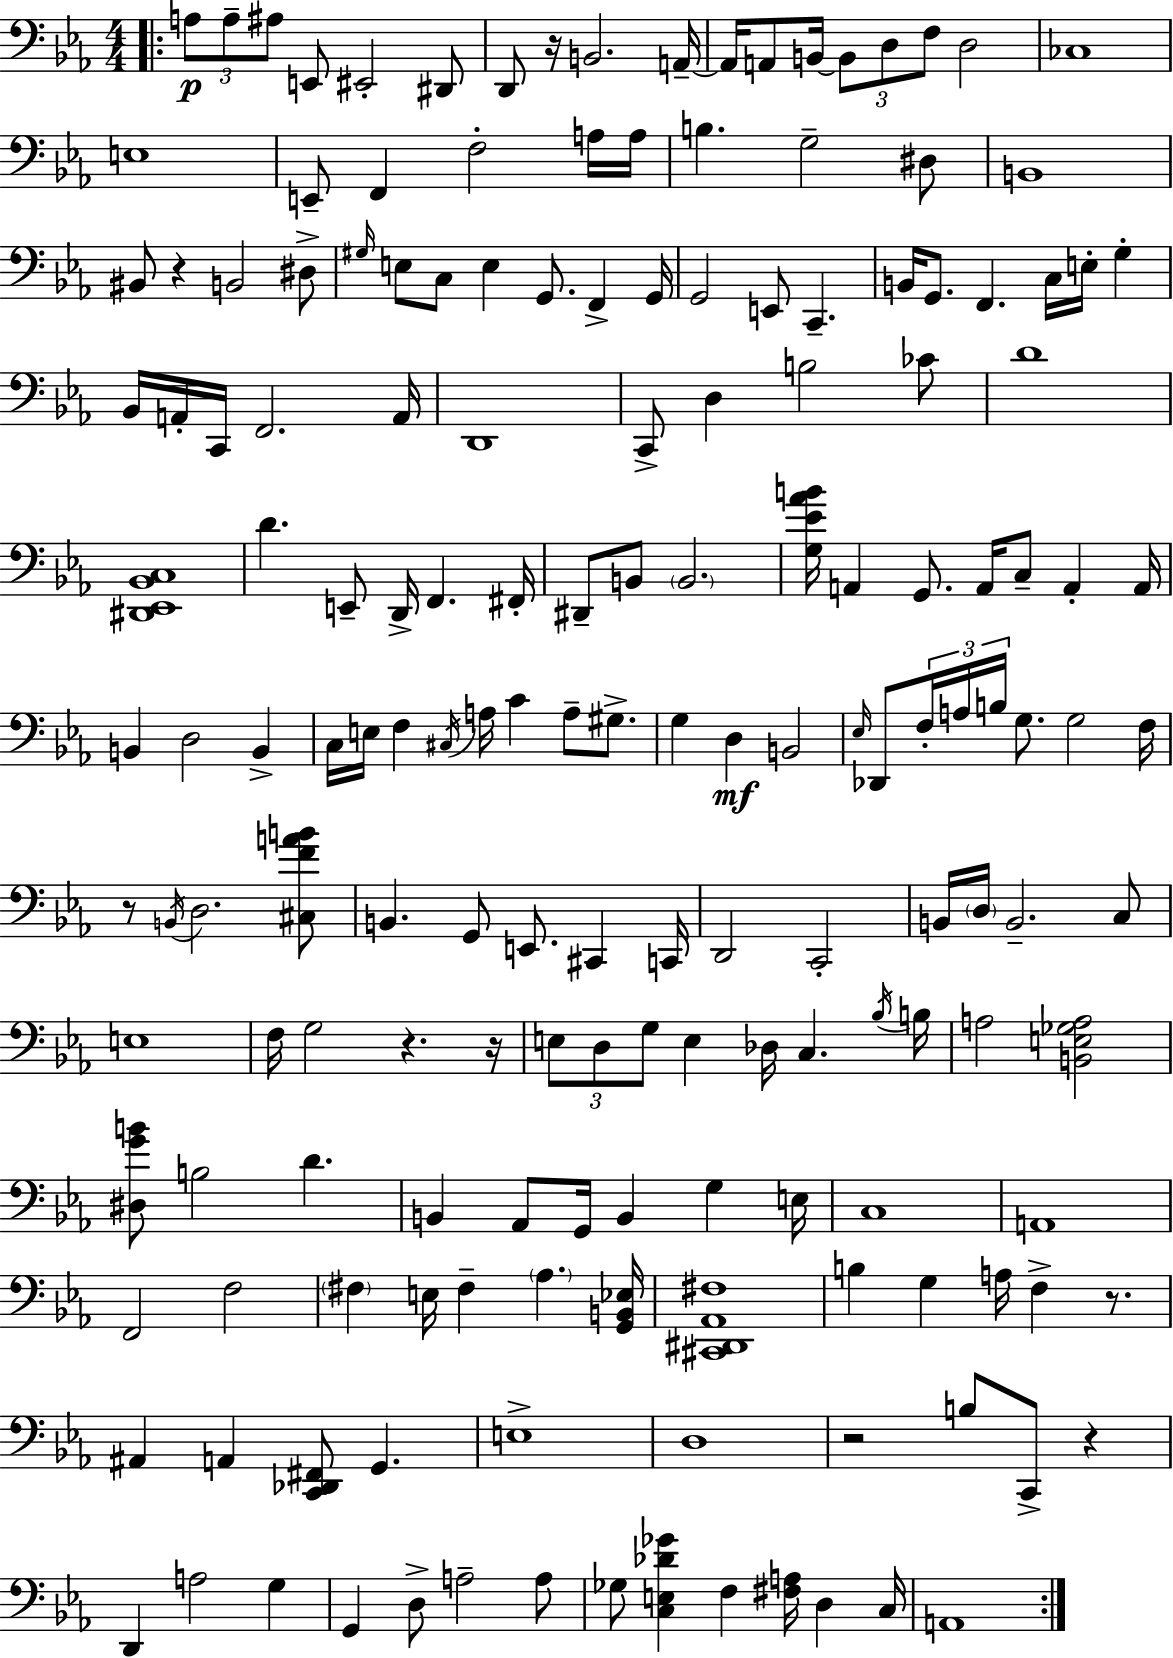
3(A3/e A3/e A#3/e) E2/e E#2/h D#2/e D2/e R/s B2/h. A2/s A2/s A2/e B2/s 3(B2/e D3/e F3/e) D3/h Cb3/w E3/w E2/e F2/q F3/h A3/s A3/s B3/q. G3/h D#3/e B2/w B#2/e R/q B2/h D#3/e {G#3/s} E3/e C3/e E3/q G2/e. F2/q G2/s G2/h E2/e C2/q. B2/s G2/e. F2/q. C3/s E3/s G3/q Bb2/s A2/s C2/s F2/h. A2/s D2/w C2/e D3/q B3/h Cb4/e D4/w [D#2,Eb2,Bb2,C3]/w D4/q. E2/e D2/s F2/q. F#2/s D#2/e B2/e B2/h. [G3,Eb4,Ab4,B4]/s A2/q G2/e. A2/s C3/e A2/q A2/s B2/q D3/h B2/q C3/s E3/s F3/q {C#3/s} A3/s C4/q A3/e G#3/e. G3/q D3/q B2/h {Eb3/s} Db2/e 3(F3/s A3/s B3/s) G3/e. G3/h F3/s R/e {B2/s} D3/h. [C#3,F4,A4,B4]/e B2/q. G2/e E2/e. C#2/q C2/s D2/h C2/h B2/s D3/s B2/h. C3/e E3/w F3/s G3/h R/q. R/s 3(E3/e D3/e G3/e) E3/q Db3/s C3/q. {Bb3/s} B3/s A3/h [B2,E3,Gb3,A3]/h [D#3,G4,B4]/e B3/h D4/q. B2/q Ab2/e G2/s B2/q G3/q E3/s C3/w A2/w F2/h F3/h F#3/q E3/s F#3/q Ab3/q. [G2,B2,Eb3]/s [C#2,D#2,Ab2,F#3]/w B3/q G3/q A3/s F3/q R/e. A#2/q A2/q [C2,Db2,F#2]/e G2/q. E3/w D3/w R/h B3/e C2/e R/q D2/q A3/h G3/q G2/q D3/e A3/h A3/e Gb3/e [C3,E3,Db4,Gb4]/q F3/q [F#3,A3]/s D3/q C3/s A2/w